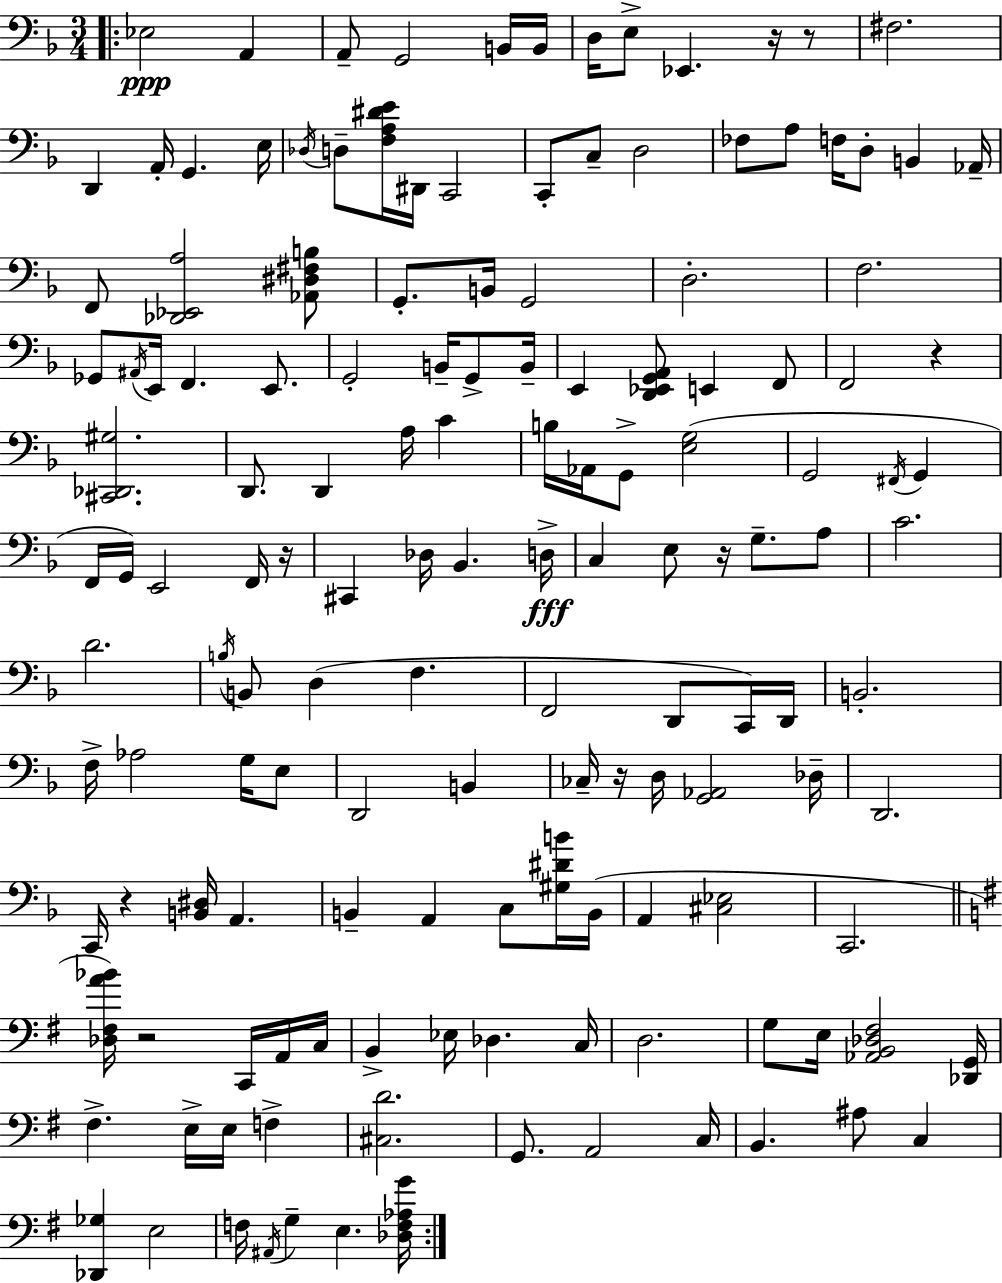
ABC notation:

X:1
T:
M:3/4
L:1/8
K:F clef=bass
|: !ppp!_E,4 A,,2 | !tenuto!A,, G,,4 =B,,/2 =B,,/2 | D,/2 !accent!E, _E,,3 z/2 z | ^F,6 |
D,,2 .A,,/2 G,,3 E,/2 | {/_D,/2} !tenuto!=D, [F,A,^DE]/2 ^D,,/2 C,,4 | .C,, !tenuto!C, D,4 | _F, A, =F,/2 .D, =B,,2 !tenuto!_A,,/2 |
F,, [_D,,_E,,A,]4 [_A,,^D,^F,=B,] | .G,,3/2 =B,,/2 G,,4 | .D,6 | F,6 |
_G,, {/^A,,/2} E,,/2 F,,3 E,,3/2 | .G,,4 !tenuto!=B,,/2 !accent!G,, !tenuto!=B,,/2 | E,,2 [D,,_E,,G,,A,,] =E,,2 F,, | F,,4 z2 |
[^C,,_D,,^G,]6 | D,,3/2 D,,2 A,/2 C2 | =B,/2 _A,,/2 !accent!G,, ([E,G,]4 | G,,4 {/^F,,/2} G,,2 |
F,,/2 G,,/2) E,,4 F,,/2 z/2 | ^C,,2 _D,/2 B,,3 !fff!!accent!=D,/2 | C,2 E, z/2 !tenuto!G,3/2 A, | C6 |
D6 | {/=B,/2} =B,, (D,2 F,3 | F,,4 D,, C,,/2) D,,/2 | .=B,,6 |
!accent!F,/2 _A,4 G,/2 E, | D,,4 =B,,2 | !tenuto!_C,/2 z/2 D,/2 [G,,_A,,]4 !tenuto!_D,/2 | D,,6 |
C,,/2 z2 [=B,,^D,]/2 A,,3 | !tenuto!=B,,2 A,,2 C, [^G,^D=B]/2 (=B,,/2 | A,,2 [^C,_E,]4 | C,,6 ||
K:G clef=bass
[_D,F,A_B]/2) z4 C,,/2 A,,/2 C,/2 | !accent!B,,2 _E,/2 _D,3 C,/2 | D,6 | G, E,/2 [_A,,B,,_D,F,]4 [_D,,G,,]/2 |
!accent!F,3 !accent!E,/2 E,/2 !accent!=F,2 | [^C,D]6 | G,,3/2 A,,4 C,/2 | B,,3 ^A, C,2 |
[_D,,_G,]2 E,4 | =F,/2 {/^A,,/2} !tenuto!G,2 E,3 [_D,=F,_A,G]/2 :|